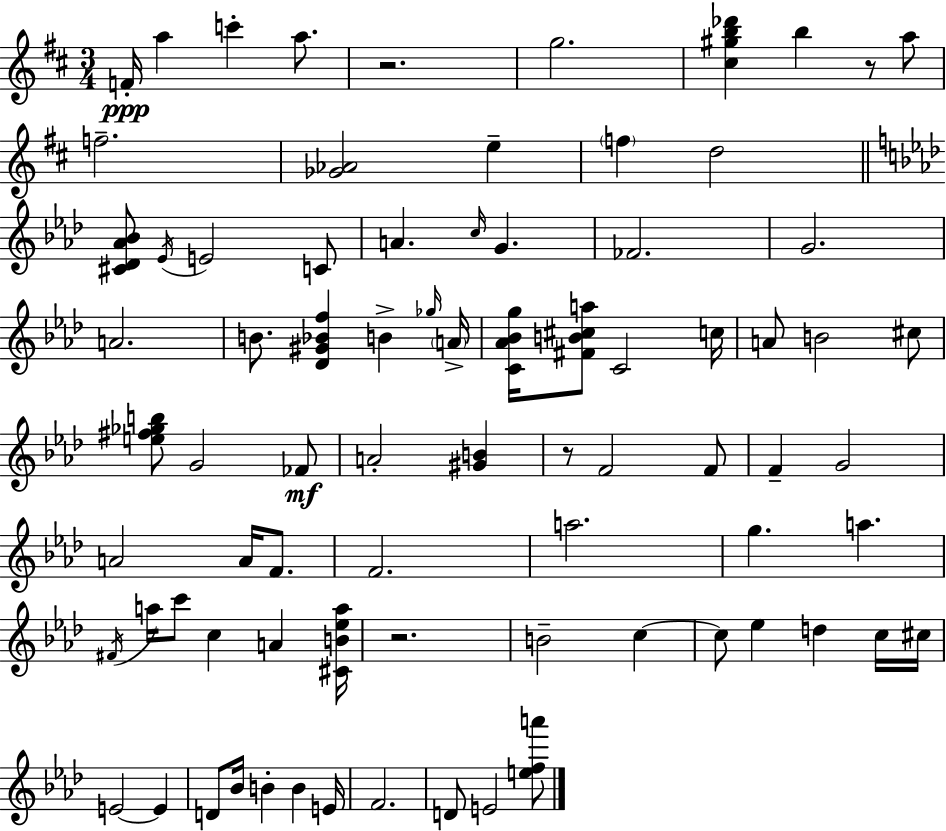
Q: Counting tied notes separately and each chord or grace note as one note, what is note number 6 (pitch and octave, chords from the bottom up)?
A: [C#5,G#5,B5,Db6]